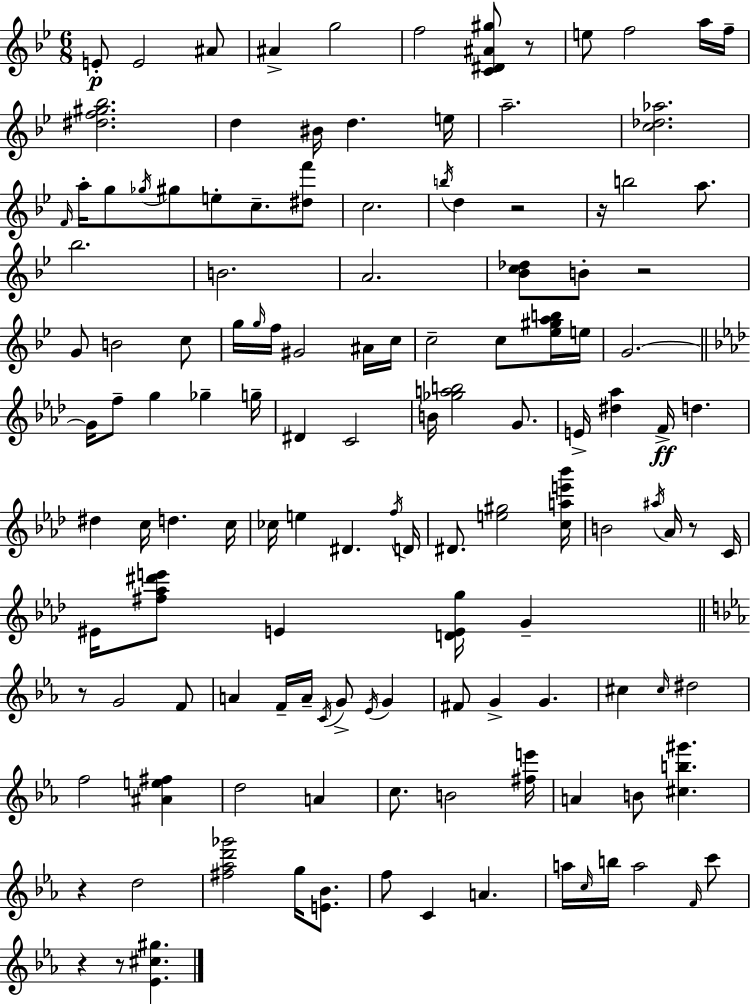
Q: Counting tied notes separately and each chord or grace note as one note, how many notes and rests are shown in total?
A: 133